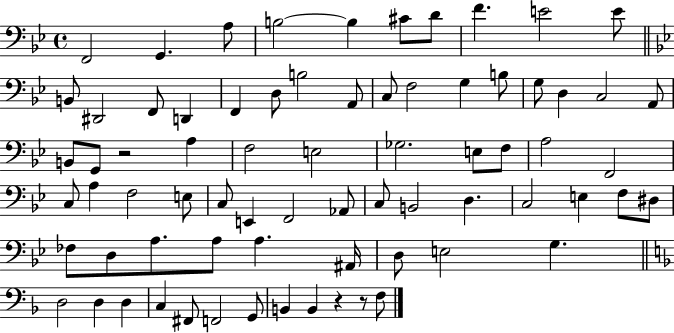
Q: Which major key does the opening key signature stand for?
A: Bb major